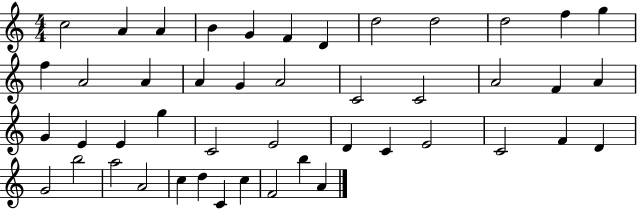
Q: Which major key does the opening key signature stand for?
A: C major